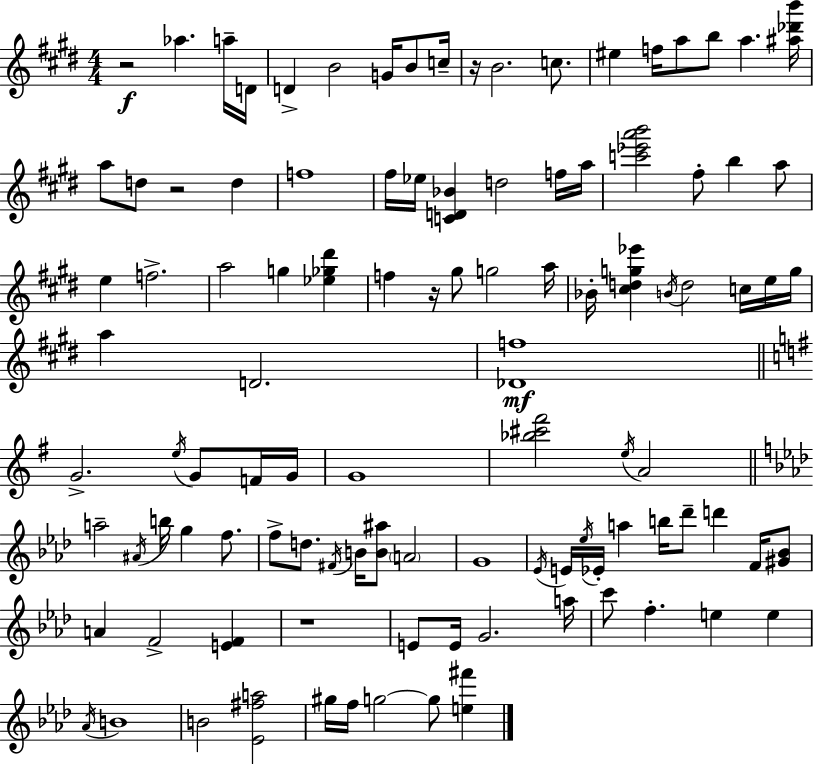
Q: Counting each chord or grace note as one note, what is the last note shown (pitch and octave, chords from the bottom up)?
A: [E5,F#6]